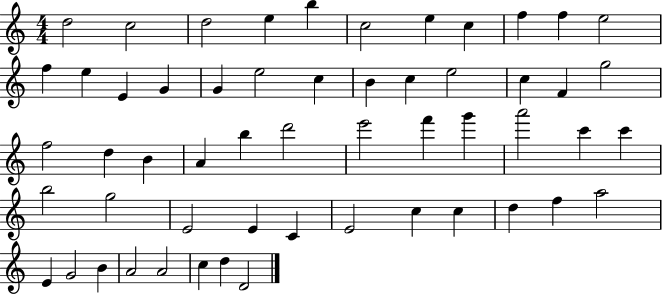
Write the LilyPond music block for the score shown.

{
  \clef treble
  \numericTimeSignature
  \time 4/4
  \key c \major
  d''2 c''2 | d''2 e''4 b''4 | c''2 e''4 c''4 | f''4 f''4 e''2 | \break f''4 e''4 e'4 g'4 | g'4 e''2 c''4 | b'4 c''4 e''2 | c''4 f'4 g''2 | \break f''2 d''4 b'4 | a'4 b''4 d'''2 | e'''2 f'''4 g'''4 | a'''2 c'''4 c'''4 | \break b''2 g''2 | e'2 e'4 c'4 | e'2 c''4 c''4 | d''4 f''4 a''2 | \break e'4 g'2 b'4 | a'2 a'2 | c''4 d''4 d'2 | \bar "|."
}